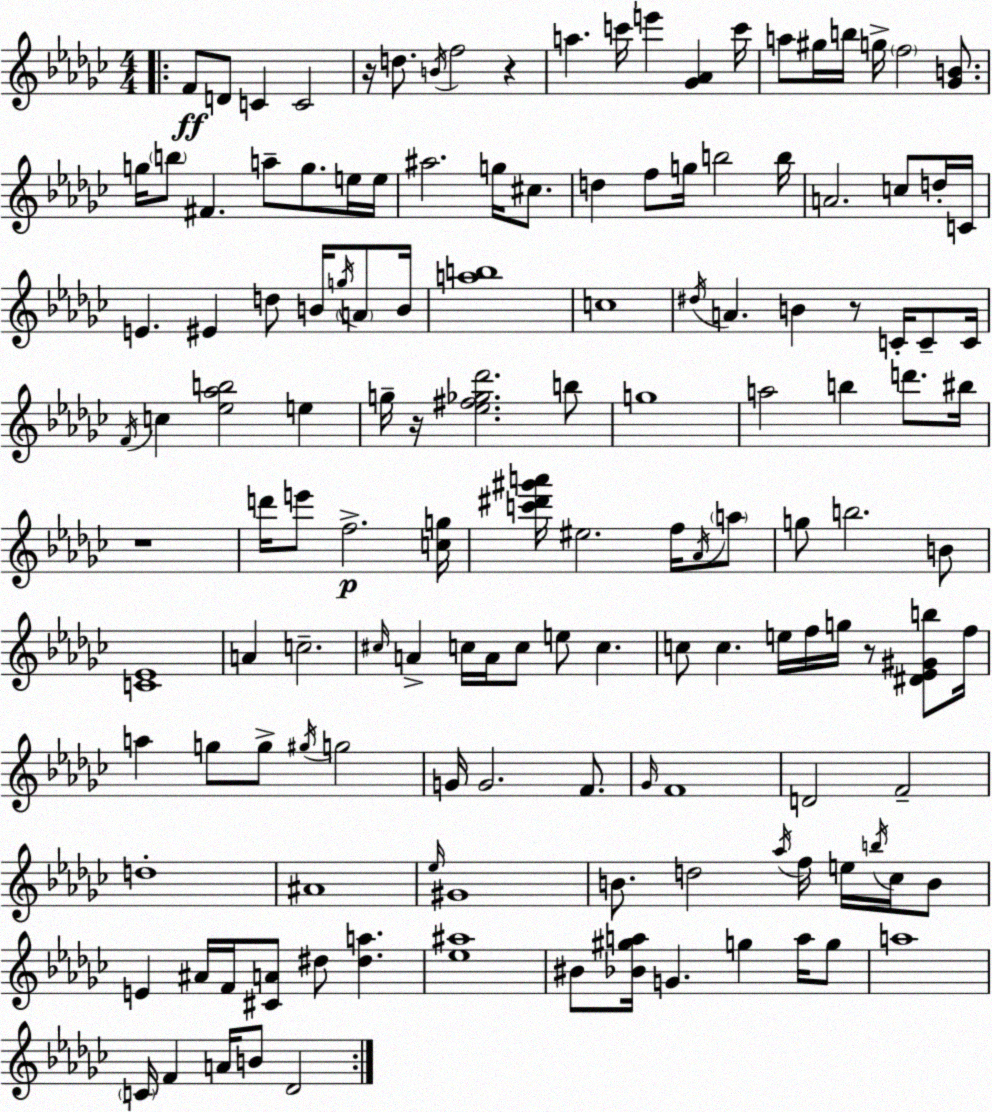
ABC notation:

X:1
T:
M:4/4
L:1/8
K:Ebm
|: !ff!F =D =C2 =C4 | z/2 =d3/2 {/=B/2} f4 z2 | =a3 =c'/2 =e'2 [G_A]2 =c'/2 | =a ^g/2 =b/2 !accent!=g/2 f4 [_G=B]3/2 |
=g/2 =b ^F3 !tenuto!=a =g3/2 =e/2 =e/2 | ^a6 =g/2 ^c3/2 | =d2 f =g/2 =b4 =b/2 | =A6 =c .=d/2 =C/2 |
=E3 ^E2 =d =B/2 {/=g/2} =A =B/2 | [=a=b]8 | =c8 | {/^d/2} =A3 =B2 z .=C/2 !tenuto!=C =C/2 |
{/F/2} =c2 [ea=b]4 =e2 | !tenuto!=g/2 z/2 [e^f_gd']6 =b | =g8 | =a4 =b2 =d'3/2 ^b/2 |
z8 | =d'/2 =e' !p!!accent!f6 [=c=g]/2 | [=c'^d'^g'=a']/2 ^e6 f/2 {/_A/2} =a | =g =b6 =B |
[=CE]8 | =A2 !tenuto!=c6 | {^c/2} !accent!=A2 =c/2 =A/2 =c =e =c3 | =c =c3 =e/2 f/2 =g/2 z [^D_E^G=b] f/2 |
=a2 =g !accent!=g {/^g/2} =g4 | =G/2 =G6 F3/2 | {G/2} F8 | =D4 !tenuto!F4 |
.=d8 | ^A8 | {e/2} ^G8 | =B3/2 =d4 {/a/2} f/2 =e/2 {/=b/2} c/2 =B |
=E2 ^A/2 F/2 [^C=A] ^d [^d=a]3 | [e^a]8 | ^B [_B^g=a]/2 =G3 =g2 =a/2 =g | =a8 |
=C/2 F2 =A/2 =B D4 :|